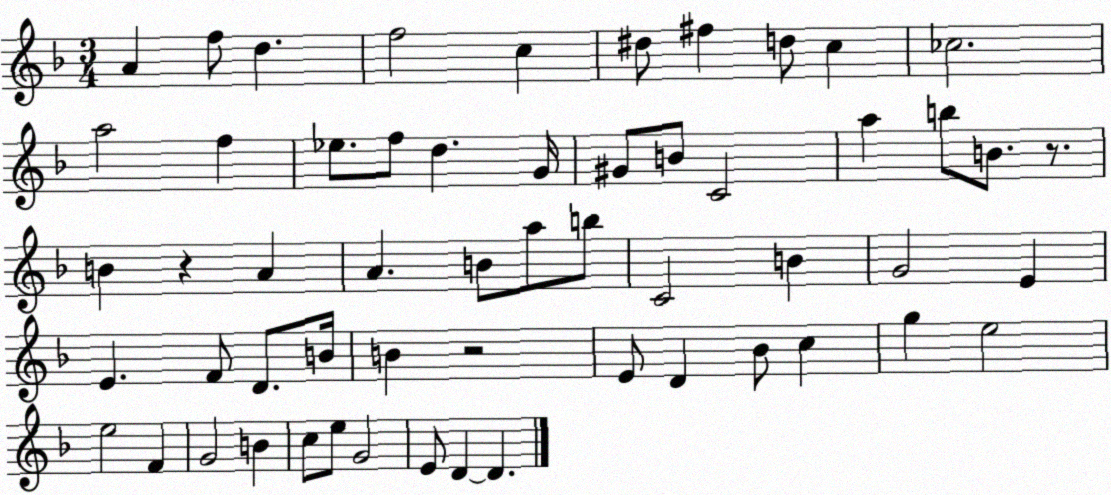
X:1
T:
M:3/4
L:1/8
K:F
A2 f d3 | f4 c2 | ^d ^f2 =d c2 | _c6 |
a4 f2 | _e3/2 f d3 G/2 | ^G =B C4 | a2 =b =B3/2 z3/2 |
=B2 z2 A2 | A3 =B a =b | C4 =B2 | G4 E2 |
E3 F D3/2 =B/2 | =B2 z4 | E D2 B c2 | g2 e4 |
e4 F2 | G4 =B2 | c e G4 | E D2- D3 |]